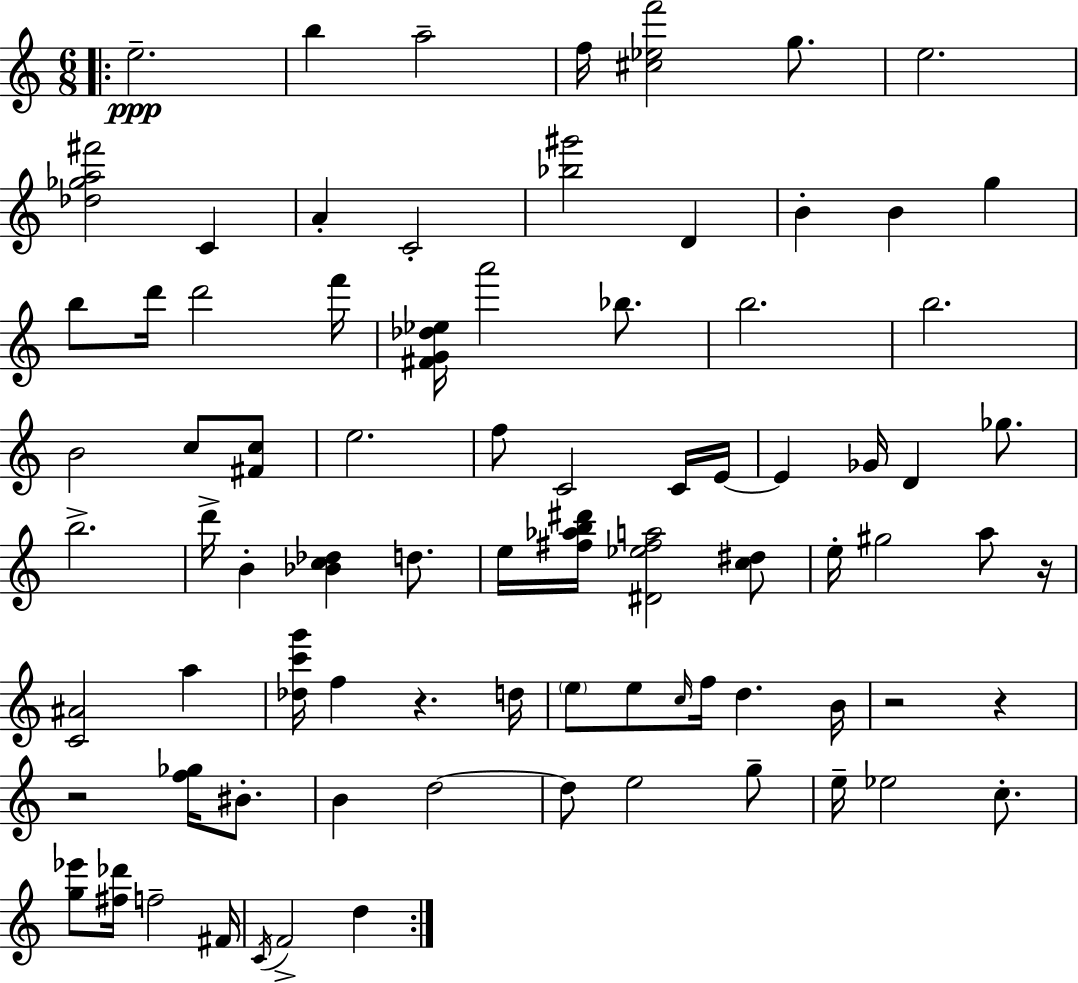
{
  \clef treble
  \numericTimeSignature
  \time 6/8
  \key a \minor
  \repeat volta 2 { \bar ".|:" e''2.--\ppp | b''4 a''2-- | f''16 <cis'' ees'' f'''>2 g''8. | e''2. | \break <des'' ges'' a'' fis'''>2 c'4 | a'4-. c'2-. | <bes'' gis'''>2 d'4 | b'4-. b'4 g''4 | \break b''8 d'''16 d'''2 f'''16 | <fis' g' des'' ees''>16 a'''2 bes''8. | b''2. | b''2. | \break b'2 c''8 <fis' c''>8 | e''2. | f''8 c'2 c'16 e'16~ | e'4 ges'16 d'4 ges''8. | \break b''2.-> | d'''16-> b'4-. <bes' c'' des''>4 d''8. | e''16 <fis'' aes'' b'' dis'''>16 <dis' ees'' fis'' a''>2 <c'' dis''>8 | e''16-. gis''2 a''8 r16 | \break <c' ais'>2 a''4 | <des'' c''' g'''>16 f''4 r4. d''16 | \parenthesize e''8 e''8 \grace { c''16 } f''16 d''4. b'16 | r2 r4 | \break r2 <f'' ges''>16 bis'8.-. | b'4 d''2~ | d''8 e''2 g''8-- | e''16-- ees''2 c''8.-. | \break <g'' ees'''>8 <fis'' des'''>16 f''2-- fis'16 | \acciaccatura { c'16 } f'2-> d''4 | }
}